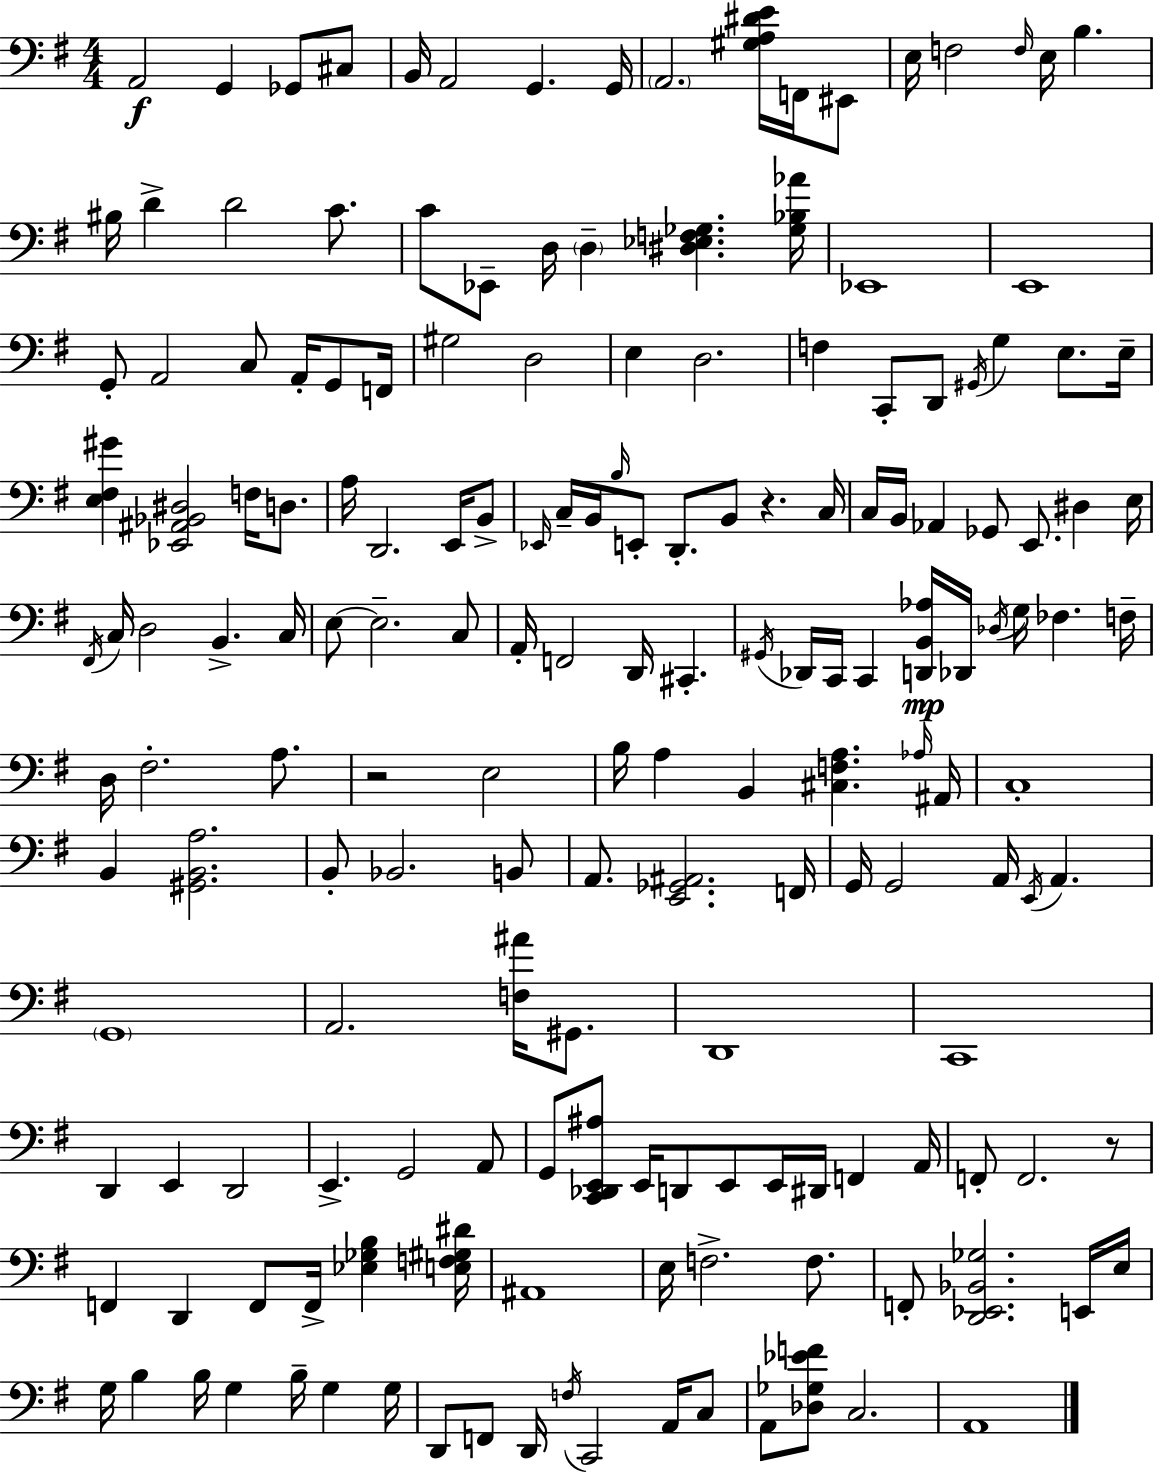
{
  \clef bass
  \numericTimeSignature
  \time 4/4
  \key g \major
  a,2\f g,4 ges,8 cis8 | b,16 a,2 g,4. g,16 | \parenthesize a,2. <gis a dis' e'>16 f,16 eis,8 | e16 f2 \grace { f16 } e16 b4. | \break bis16 d'4-> d'2 c'8. | c'8 ees,8-- d16 \parenthesize d4-- <dis ees f ges>4. <ges bes aes'>16 | ees,1 | e,1 | \break g,8-. a,2 c8 a,16-. g,8 f,16 | gis2 d2 | e4 d2. | f4 c,8-. d,8 \acciaccatura { gis,16 } g4 e8. e16-- | \break <e fis gis'>4 <ees, ais, bes, dis>2 f16 d8. | a16 d,2. e,16 b,8-> | \grace { ees,16 } c16-- b,16 \grace { b16 } e,8-. d,8.-. b,8 r4. c16 | c16 b,16 aes,4 ges,8 e,8. dis4 e16 | \break \acciaccatura { fis,16 } c16 d2 b,4.-> c16 | e8~ e2.-- c8 | a,16-. f,2 d,16 cis,4.-. | \acciaccatura { gis,16 } des,16 c,16 c,4 <d, b, aes>16\mp des,16 \acciaccatura { des16 } g16 fes4. f16-- | \break d16 fis2.-. a8. | r2 e2 | b16 a4 b,4 <cis f a>4. \grace { aes16 } ais,16 | c1-. | \break b,4 <gis, b, a>2. | b,8-. bes,2. b,8 | a,8. <e, ges, ais,>2. f,16 | g,16 g,2 a,16 \acciaccatura { e,16 } a,4. | \break \parenthesize g,1 | a,2. <f ais'>16 gis,8. | d,1 | c,1 | \break d,4 e,4 d,2 | e,4.-> g,2 a,8 | g,8 <c, des, e, ais>8 e,16 d,8 e,8 e,16 dis,16 f,4 a,16 | f,8-. f,2. r8 | \break f,4 d,4 f,8 f,16-> <ees ges b>4 <e f gis dis'>16 | ais,1 | e16 f2.-> f8. | f,8-. <d, ees, bes, ges>2. e,16 e16 | \break g16 b4 b16 g4 b16-- g4 g16 | d,8 f,8 d,16 \acciaccatura { f16 } c,2 a,16 c8 | a,8 <des ges ees' f'>8 c2. | a,1 | \break \bar "|."
}